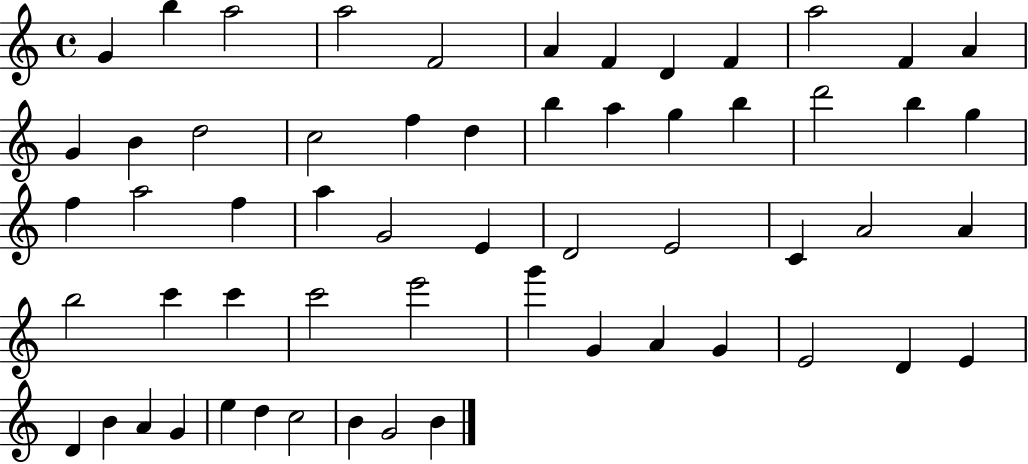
G4/q B5/q A5/h A5/h F4/h A4/q F4/q D4/q F4/q A5/h F4/q A4/q G4/q B4/q D5/h C5/h F5/q D5/q B5/q A5/q G5/q B5/q D6/h B5/q G5/q F5/q A5/h F5/q A5/q G4/h E4/q D4/h E4/h C4/q A4/h A4/q B5/h C6/q C6/q C6/h E6/h G6/q G4/q A4/q G4/q E4/h D4/q E4/q D4/q B4/q A4/q G4/q E5/q D5/q C5/h B4/q G4/h B4/q